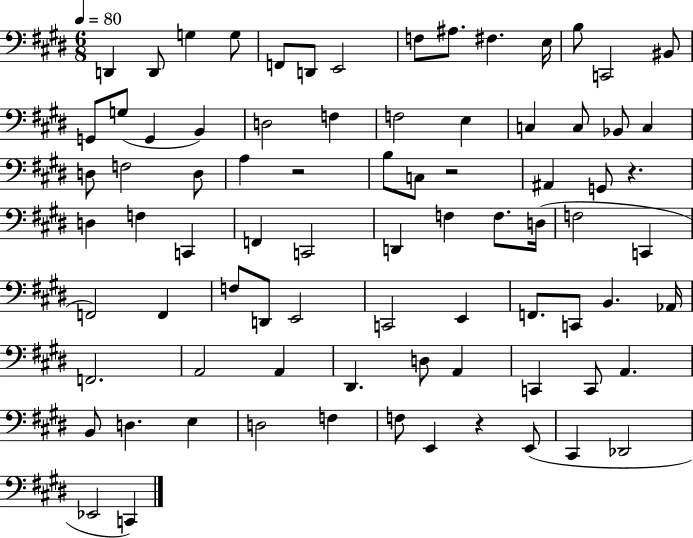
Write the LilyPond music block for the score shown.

{
  \clef bass
  \numericTimeSignature
  \time 6/8
  \key e \major
  \tempo 4 = 80
  d,4 d,8 g4 g8 | f,8 d,8 e,2 | f8 ais8. fis4. e16 | b8 c,2 bis,8 | \break g,8 g8( g,4 b,4) | d2 f4 | f2 e4 | c4 c8 bes,8 c4 | \break d8 f2 d8 | a4 r2 | b8 c8 r2 | ais,4 g,8 r4. | \break d4 f4 c,4 | f,4 c,2 | d,4 f4 f8. d16( | f2 c,4 | \break f,2) f,4 | f8 d,8 e,2 | c,2 e,4 | f,8. c,8 b,4. aes,16 | \break f,2. | a,2 a,4 | dis,4. d8 a,4 | c,4 c,8 a,4. | \break b,8 d4. e4 | d2 f4 | f8 e,4 r4 e,8( | cis,4 des,2 | \break ees,2 c,4) | \bar "|."
}